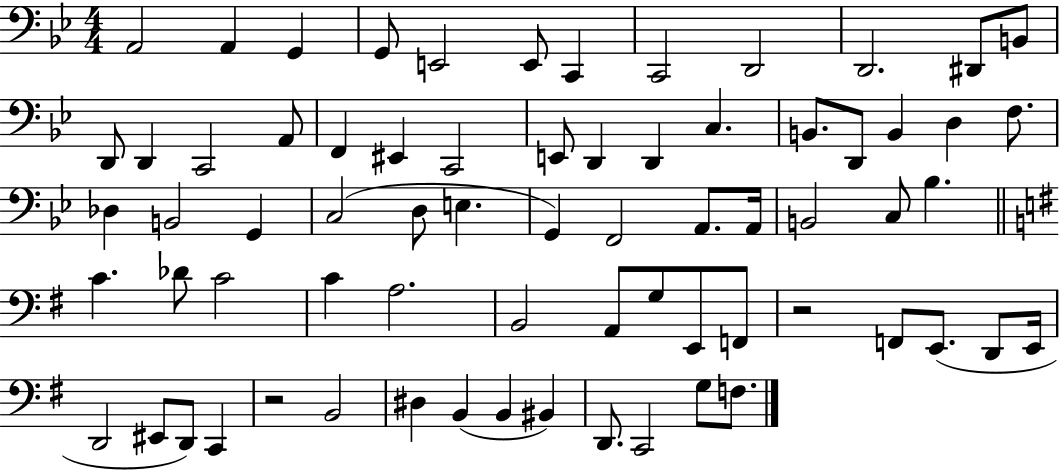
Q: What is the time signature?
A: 4/4